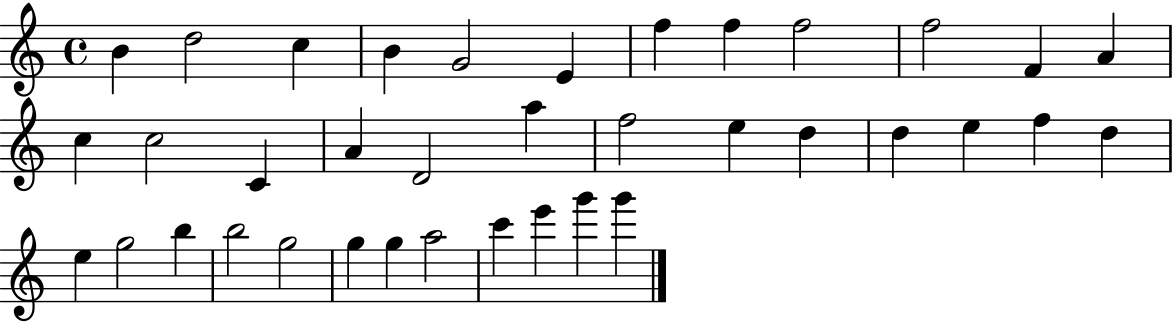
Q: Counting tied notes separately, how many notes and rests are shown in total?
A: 37